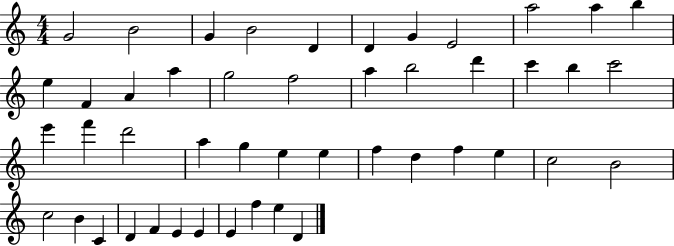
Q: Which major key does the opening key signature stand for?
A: C major